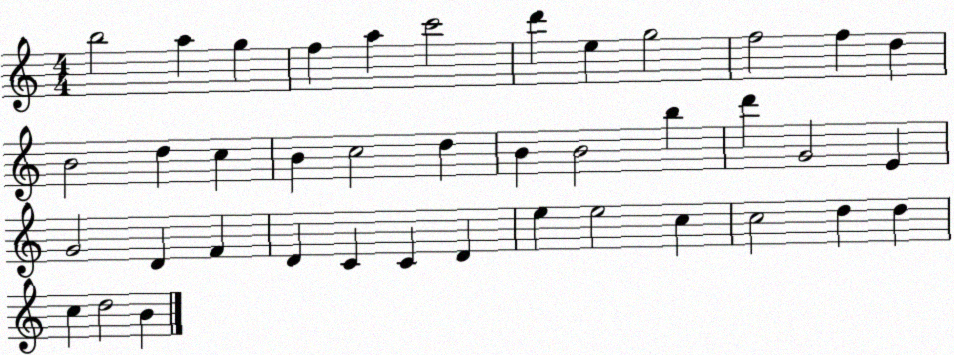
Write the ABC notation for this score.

X:1
T:
M:4/4
L:1/8
K:C
b4 a2 g2 | f2 a2 c'4 | d'2 e2 g4 | f4 f2 d2 |
B4 d2 c2 | B2 c4 d2 | B2 B4 b2 | d'2 G4 E2 |
G4 D2 F2 | D2 C2 C2 D2 | e2 e4 c2 | c4 d2 d2 |
c2 d4 B2 |]